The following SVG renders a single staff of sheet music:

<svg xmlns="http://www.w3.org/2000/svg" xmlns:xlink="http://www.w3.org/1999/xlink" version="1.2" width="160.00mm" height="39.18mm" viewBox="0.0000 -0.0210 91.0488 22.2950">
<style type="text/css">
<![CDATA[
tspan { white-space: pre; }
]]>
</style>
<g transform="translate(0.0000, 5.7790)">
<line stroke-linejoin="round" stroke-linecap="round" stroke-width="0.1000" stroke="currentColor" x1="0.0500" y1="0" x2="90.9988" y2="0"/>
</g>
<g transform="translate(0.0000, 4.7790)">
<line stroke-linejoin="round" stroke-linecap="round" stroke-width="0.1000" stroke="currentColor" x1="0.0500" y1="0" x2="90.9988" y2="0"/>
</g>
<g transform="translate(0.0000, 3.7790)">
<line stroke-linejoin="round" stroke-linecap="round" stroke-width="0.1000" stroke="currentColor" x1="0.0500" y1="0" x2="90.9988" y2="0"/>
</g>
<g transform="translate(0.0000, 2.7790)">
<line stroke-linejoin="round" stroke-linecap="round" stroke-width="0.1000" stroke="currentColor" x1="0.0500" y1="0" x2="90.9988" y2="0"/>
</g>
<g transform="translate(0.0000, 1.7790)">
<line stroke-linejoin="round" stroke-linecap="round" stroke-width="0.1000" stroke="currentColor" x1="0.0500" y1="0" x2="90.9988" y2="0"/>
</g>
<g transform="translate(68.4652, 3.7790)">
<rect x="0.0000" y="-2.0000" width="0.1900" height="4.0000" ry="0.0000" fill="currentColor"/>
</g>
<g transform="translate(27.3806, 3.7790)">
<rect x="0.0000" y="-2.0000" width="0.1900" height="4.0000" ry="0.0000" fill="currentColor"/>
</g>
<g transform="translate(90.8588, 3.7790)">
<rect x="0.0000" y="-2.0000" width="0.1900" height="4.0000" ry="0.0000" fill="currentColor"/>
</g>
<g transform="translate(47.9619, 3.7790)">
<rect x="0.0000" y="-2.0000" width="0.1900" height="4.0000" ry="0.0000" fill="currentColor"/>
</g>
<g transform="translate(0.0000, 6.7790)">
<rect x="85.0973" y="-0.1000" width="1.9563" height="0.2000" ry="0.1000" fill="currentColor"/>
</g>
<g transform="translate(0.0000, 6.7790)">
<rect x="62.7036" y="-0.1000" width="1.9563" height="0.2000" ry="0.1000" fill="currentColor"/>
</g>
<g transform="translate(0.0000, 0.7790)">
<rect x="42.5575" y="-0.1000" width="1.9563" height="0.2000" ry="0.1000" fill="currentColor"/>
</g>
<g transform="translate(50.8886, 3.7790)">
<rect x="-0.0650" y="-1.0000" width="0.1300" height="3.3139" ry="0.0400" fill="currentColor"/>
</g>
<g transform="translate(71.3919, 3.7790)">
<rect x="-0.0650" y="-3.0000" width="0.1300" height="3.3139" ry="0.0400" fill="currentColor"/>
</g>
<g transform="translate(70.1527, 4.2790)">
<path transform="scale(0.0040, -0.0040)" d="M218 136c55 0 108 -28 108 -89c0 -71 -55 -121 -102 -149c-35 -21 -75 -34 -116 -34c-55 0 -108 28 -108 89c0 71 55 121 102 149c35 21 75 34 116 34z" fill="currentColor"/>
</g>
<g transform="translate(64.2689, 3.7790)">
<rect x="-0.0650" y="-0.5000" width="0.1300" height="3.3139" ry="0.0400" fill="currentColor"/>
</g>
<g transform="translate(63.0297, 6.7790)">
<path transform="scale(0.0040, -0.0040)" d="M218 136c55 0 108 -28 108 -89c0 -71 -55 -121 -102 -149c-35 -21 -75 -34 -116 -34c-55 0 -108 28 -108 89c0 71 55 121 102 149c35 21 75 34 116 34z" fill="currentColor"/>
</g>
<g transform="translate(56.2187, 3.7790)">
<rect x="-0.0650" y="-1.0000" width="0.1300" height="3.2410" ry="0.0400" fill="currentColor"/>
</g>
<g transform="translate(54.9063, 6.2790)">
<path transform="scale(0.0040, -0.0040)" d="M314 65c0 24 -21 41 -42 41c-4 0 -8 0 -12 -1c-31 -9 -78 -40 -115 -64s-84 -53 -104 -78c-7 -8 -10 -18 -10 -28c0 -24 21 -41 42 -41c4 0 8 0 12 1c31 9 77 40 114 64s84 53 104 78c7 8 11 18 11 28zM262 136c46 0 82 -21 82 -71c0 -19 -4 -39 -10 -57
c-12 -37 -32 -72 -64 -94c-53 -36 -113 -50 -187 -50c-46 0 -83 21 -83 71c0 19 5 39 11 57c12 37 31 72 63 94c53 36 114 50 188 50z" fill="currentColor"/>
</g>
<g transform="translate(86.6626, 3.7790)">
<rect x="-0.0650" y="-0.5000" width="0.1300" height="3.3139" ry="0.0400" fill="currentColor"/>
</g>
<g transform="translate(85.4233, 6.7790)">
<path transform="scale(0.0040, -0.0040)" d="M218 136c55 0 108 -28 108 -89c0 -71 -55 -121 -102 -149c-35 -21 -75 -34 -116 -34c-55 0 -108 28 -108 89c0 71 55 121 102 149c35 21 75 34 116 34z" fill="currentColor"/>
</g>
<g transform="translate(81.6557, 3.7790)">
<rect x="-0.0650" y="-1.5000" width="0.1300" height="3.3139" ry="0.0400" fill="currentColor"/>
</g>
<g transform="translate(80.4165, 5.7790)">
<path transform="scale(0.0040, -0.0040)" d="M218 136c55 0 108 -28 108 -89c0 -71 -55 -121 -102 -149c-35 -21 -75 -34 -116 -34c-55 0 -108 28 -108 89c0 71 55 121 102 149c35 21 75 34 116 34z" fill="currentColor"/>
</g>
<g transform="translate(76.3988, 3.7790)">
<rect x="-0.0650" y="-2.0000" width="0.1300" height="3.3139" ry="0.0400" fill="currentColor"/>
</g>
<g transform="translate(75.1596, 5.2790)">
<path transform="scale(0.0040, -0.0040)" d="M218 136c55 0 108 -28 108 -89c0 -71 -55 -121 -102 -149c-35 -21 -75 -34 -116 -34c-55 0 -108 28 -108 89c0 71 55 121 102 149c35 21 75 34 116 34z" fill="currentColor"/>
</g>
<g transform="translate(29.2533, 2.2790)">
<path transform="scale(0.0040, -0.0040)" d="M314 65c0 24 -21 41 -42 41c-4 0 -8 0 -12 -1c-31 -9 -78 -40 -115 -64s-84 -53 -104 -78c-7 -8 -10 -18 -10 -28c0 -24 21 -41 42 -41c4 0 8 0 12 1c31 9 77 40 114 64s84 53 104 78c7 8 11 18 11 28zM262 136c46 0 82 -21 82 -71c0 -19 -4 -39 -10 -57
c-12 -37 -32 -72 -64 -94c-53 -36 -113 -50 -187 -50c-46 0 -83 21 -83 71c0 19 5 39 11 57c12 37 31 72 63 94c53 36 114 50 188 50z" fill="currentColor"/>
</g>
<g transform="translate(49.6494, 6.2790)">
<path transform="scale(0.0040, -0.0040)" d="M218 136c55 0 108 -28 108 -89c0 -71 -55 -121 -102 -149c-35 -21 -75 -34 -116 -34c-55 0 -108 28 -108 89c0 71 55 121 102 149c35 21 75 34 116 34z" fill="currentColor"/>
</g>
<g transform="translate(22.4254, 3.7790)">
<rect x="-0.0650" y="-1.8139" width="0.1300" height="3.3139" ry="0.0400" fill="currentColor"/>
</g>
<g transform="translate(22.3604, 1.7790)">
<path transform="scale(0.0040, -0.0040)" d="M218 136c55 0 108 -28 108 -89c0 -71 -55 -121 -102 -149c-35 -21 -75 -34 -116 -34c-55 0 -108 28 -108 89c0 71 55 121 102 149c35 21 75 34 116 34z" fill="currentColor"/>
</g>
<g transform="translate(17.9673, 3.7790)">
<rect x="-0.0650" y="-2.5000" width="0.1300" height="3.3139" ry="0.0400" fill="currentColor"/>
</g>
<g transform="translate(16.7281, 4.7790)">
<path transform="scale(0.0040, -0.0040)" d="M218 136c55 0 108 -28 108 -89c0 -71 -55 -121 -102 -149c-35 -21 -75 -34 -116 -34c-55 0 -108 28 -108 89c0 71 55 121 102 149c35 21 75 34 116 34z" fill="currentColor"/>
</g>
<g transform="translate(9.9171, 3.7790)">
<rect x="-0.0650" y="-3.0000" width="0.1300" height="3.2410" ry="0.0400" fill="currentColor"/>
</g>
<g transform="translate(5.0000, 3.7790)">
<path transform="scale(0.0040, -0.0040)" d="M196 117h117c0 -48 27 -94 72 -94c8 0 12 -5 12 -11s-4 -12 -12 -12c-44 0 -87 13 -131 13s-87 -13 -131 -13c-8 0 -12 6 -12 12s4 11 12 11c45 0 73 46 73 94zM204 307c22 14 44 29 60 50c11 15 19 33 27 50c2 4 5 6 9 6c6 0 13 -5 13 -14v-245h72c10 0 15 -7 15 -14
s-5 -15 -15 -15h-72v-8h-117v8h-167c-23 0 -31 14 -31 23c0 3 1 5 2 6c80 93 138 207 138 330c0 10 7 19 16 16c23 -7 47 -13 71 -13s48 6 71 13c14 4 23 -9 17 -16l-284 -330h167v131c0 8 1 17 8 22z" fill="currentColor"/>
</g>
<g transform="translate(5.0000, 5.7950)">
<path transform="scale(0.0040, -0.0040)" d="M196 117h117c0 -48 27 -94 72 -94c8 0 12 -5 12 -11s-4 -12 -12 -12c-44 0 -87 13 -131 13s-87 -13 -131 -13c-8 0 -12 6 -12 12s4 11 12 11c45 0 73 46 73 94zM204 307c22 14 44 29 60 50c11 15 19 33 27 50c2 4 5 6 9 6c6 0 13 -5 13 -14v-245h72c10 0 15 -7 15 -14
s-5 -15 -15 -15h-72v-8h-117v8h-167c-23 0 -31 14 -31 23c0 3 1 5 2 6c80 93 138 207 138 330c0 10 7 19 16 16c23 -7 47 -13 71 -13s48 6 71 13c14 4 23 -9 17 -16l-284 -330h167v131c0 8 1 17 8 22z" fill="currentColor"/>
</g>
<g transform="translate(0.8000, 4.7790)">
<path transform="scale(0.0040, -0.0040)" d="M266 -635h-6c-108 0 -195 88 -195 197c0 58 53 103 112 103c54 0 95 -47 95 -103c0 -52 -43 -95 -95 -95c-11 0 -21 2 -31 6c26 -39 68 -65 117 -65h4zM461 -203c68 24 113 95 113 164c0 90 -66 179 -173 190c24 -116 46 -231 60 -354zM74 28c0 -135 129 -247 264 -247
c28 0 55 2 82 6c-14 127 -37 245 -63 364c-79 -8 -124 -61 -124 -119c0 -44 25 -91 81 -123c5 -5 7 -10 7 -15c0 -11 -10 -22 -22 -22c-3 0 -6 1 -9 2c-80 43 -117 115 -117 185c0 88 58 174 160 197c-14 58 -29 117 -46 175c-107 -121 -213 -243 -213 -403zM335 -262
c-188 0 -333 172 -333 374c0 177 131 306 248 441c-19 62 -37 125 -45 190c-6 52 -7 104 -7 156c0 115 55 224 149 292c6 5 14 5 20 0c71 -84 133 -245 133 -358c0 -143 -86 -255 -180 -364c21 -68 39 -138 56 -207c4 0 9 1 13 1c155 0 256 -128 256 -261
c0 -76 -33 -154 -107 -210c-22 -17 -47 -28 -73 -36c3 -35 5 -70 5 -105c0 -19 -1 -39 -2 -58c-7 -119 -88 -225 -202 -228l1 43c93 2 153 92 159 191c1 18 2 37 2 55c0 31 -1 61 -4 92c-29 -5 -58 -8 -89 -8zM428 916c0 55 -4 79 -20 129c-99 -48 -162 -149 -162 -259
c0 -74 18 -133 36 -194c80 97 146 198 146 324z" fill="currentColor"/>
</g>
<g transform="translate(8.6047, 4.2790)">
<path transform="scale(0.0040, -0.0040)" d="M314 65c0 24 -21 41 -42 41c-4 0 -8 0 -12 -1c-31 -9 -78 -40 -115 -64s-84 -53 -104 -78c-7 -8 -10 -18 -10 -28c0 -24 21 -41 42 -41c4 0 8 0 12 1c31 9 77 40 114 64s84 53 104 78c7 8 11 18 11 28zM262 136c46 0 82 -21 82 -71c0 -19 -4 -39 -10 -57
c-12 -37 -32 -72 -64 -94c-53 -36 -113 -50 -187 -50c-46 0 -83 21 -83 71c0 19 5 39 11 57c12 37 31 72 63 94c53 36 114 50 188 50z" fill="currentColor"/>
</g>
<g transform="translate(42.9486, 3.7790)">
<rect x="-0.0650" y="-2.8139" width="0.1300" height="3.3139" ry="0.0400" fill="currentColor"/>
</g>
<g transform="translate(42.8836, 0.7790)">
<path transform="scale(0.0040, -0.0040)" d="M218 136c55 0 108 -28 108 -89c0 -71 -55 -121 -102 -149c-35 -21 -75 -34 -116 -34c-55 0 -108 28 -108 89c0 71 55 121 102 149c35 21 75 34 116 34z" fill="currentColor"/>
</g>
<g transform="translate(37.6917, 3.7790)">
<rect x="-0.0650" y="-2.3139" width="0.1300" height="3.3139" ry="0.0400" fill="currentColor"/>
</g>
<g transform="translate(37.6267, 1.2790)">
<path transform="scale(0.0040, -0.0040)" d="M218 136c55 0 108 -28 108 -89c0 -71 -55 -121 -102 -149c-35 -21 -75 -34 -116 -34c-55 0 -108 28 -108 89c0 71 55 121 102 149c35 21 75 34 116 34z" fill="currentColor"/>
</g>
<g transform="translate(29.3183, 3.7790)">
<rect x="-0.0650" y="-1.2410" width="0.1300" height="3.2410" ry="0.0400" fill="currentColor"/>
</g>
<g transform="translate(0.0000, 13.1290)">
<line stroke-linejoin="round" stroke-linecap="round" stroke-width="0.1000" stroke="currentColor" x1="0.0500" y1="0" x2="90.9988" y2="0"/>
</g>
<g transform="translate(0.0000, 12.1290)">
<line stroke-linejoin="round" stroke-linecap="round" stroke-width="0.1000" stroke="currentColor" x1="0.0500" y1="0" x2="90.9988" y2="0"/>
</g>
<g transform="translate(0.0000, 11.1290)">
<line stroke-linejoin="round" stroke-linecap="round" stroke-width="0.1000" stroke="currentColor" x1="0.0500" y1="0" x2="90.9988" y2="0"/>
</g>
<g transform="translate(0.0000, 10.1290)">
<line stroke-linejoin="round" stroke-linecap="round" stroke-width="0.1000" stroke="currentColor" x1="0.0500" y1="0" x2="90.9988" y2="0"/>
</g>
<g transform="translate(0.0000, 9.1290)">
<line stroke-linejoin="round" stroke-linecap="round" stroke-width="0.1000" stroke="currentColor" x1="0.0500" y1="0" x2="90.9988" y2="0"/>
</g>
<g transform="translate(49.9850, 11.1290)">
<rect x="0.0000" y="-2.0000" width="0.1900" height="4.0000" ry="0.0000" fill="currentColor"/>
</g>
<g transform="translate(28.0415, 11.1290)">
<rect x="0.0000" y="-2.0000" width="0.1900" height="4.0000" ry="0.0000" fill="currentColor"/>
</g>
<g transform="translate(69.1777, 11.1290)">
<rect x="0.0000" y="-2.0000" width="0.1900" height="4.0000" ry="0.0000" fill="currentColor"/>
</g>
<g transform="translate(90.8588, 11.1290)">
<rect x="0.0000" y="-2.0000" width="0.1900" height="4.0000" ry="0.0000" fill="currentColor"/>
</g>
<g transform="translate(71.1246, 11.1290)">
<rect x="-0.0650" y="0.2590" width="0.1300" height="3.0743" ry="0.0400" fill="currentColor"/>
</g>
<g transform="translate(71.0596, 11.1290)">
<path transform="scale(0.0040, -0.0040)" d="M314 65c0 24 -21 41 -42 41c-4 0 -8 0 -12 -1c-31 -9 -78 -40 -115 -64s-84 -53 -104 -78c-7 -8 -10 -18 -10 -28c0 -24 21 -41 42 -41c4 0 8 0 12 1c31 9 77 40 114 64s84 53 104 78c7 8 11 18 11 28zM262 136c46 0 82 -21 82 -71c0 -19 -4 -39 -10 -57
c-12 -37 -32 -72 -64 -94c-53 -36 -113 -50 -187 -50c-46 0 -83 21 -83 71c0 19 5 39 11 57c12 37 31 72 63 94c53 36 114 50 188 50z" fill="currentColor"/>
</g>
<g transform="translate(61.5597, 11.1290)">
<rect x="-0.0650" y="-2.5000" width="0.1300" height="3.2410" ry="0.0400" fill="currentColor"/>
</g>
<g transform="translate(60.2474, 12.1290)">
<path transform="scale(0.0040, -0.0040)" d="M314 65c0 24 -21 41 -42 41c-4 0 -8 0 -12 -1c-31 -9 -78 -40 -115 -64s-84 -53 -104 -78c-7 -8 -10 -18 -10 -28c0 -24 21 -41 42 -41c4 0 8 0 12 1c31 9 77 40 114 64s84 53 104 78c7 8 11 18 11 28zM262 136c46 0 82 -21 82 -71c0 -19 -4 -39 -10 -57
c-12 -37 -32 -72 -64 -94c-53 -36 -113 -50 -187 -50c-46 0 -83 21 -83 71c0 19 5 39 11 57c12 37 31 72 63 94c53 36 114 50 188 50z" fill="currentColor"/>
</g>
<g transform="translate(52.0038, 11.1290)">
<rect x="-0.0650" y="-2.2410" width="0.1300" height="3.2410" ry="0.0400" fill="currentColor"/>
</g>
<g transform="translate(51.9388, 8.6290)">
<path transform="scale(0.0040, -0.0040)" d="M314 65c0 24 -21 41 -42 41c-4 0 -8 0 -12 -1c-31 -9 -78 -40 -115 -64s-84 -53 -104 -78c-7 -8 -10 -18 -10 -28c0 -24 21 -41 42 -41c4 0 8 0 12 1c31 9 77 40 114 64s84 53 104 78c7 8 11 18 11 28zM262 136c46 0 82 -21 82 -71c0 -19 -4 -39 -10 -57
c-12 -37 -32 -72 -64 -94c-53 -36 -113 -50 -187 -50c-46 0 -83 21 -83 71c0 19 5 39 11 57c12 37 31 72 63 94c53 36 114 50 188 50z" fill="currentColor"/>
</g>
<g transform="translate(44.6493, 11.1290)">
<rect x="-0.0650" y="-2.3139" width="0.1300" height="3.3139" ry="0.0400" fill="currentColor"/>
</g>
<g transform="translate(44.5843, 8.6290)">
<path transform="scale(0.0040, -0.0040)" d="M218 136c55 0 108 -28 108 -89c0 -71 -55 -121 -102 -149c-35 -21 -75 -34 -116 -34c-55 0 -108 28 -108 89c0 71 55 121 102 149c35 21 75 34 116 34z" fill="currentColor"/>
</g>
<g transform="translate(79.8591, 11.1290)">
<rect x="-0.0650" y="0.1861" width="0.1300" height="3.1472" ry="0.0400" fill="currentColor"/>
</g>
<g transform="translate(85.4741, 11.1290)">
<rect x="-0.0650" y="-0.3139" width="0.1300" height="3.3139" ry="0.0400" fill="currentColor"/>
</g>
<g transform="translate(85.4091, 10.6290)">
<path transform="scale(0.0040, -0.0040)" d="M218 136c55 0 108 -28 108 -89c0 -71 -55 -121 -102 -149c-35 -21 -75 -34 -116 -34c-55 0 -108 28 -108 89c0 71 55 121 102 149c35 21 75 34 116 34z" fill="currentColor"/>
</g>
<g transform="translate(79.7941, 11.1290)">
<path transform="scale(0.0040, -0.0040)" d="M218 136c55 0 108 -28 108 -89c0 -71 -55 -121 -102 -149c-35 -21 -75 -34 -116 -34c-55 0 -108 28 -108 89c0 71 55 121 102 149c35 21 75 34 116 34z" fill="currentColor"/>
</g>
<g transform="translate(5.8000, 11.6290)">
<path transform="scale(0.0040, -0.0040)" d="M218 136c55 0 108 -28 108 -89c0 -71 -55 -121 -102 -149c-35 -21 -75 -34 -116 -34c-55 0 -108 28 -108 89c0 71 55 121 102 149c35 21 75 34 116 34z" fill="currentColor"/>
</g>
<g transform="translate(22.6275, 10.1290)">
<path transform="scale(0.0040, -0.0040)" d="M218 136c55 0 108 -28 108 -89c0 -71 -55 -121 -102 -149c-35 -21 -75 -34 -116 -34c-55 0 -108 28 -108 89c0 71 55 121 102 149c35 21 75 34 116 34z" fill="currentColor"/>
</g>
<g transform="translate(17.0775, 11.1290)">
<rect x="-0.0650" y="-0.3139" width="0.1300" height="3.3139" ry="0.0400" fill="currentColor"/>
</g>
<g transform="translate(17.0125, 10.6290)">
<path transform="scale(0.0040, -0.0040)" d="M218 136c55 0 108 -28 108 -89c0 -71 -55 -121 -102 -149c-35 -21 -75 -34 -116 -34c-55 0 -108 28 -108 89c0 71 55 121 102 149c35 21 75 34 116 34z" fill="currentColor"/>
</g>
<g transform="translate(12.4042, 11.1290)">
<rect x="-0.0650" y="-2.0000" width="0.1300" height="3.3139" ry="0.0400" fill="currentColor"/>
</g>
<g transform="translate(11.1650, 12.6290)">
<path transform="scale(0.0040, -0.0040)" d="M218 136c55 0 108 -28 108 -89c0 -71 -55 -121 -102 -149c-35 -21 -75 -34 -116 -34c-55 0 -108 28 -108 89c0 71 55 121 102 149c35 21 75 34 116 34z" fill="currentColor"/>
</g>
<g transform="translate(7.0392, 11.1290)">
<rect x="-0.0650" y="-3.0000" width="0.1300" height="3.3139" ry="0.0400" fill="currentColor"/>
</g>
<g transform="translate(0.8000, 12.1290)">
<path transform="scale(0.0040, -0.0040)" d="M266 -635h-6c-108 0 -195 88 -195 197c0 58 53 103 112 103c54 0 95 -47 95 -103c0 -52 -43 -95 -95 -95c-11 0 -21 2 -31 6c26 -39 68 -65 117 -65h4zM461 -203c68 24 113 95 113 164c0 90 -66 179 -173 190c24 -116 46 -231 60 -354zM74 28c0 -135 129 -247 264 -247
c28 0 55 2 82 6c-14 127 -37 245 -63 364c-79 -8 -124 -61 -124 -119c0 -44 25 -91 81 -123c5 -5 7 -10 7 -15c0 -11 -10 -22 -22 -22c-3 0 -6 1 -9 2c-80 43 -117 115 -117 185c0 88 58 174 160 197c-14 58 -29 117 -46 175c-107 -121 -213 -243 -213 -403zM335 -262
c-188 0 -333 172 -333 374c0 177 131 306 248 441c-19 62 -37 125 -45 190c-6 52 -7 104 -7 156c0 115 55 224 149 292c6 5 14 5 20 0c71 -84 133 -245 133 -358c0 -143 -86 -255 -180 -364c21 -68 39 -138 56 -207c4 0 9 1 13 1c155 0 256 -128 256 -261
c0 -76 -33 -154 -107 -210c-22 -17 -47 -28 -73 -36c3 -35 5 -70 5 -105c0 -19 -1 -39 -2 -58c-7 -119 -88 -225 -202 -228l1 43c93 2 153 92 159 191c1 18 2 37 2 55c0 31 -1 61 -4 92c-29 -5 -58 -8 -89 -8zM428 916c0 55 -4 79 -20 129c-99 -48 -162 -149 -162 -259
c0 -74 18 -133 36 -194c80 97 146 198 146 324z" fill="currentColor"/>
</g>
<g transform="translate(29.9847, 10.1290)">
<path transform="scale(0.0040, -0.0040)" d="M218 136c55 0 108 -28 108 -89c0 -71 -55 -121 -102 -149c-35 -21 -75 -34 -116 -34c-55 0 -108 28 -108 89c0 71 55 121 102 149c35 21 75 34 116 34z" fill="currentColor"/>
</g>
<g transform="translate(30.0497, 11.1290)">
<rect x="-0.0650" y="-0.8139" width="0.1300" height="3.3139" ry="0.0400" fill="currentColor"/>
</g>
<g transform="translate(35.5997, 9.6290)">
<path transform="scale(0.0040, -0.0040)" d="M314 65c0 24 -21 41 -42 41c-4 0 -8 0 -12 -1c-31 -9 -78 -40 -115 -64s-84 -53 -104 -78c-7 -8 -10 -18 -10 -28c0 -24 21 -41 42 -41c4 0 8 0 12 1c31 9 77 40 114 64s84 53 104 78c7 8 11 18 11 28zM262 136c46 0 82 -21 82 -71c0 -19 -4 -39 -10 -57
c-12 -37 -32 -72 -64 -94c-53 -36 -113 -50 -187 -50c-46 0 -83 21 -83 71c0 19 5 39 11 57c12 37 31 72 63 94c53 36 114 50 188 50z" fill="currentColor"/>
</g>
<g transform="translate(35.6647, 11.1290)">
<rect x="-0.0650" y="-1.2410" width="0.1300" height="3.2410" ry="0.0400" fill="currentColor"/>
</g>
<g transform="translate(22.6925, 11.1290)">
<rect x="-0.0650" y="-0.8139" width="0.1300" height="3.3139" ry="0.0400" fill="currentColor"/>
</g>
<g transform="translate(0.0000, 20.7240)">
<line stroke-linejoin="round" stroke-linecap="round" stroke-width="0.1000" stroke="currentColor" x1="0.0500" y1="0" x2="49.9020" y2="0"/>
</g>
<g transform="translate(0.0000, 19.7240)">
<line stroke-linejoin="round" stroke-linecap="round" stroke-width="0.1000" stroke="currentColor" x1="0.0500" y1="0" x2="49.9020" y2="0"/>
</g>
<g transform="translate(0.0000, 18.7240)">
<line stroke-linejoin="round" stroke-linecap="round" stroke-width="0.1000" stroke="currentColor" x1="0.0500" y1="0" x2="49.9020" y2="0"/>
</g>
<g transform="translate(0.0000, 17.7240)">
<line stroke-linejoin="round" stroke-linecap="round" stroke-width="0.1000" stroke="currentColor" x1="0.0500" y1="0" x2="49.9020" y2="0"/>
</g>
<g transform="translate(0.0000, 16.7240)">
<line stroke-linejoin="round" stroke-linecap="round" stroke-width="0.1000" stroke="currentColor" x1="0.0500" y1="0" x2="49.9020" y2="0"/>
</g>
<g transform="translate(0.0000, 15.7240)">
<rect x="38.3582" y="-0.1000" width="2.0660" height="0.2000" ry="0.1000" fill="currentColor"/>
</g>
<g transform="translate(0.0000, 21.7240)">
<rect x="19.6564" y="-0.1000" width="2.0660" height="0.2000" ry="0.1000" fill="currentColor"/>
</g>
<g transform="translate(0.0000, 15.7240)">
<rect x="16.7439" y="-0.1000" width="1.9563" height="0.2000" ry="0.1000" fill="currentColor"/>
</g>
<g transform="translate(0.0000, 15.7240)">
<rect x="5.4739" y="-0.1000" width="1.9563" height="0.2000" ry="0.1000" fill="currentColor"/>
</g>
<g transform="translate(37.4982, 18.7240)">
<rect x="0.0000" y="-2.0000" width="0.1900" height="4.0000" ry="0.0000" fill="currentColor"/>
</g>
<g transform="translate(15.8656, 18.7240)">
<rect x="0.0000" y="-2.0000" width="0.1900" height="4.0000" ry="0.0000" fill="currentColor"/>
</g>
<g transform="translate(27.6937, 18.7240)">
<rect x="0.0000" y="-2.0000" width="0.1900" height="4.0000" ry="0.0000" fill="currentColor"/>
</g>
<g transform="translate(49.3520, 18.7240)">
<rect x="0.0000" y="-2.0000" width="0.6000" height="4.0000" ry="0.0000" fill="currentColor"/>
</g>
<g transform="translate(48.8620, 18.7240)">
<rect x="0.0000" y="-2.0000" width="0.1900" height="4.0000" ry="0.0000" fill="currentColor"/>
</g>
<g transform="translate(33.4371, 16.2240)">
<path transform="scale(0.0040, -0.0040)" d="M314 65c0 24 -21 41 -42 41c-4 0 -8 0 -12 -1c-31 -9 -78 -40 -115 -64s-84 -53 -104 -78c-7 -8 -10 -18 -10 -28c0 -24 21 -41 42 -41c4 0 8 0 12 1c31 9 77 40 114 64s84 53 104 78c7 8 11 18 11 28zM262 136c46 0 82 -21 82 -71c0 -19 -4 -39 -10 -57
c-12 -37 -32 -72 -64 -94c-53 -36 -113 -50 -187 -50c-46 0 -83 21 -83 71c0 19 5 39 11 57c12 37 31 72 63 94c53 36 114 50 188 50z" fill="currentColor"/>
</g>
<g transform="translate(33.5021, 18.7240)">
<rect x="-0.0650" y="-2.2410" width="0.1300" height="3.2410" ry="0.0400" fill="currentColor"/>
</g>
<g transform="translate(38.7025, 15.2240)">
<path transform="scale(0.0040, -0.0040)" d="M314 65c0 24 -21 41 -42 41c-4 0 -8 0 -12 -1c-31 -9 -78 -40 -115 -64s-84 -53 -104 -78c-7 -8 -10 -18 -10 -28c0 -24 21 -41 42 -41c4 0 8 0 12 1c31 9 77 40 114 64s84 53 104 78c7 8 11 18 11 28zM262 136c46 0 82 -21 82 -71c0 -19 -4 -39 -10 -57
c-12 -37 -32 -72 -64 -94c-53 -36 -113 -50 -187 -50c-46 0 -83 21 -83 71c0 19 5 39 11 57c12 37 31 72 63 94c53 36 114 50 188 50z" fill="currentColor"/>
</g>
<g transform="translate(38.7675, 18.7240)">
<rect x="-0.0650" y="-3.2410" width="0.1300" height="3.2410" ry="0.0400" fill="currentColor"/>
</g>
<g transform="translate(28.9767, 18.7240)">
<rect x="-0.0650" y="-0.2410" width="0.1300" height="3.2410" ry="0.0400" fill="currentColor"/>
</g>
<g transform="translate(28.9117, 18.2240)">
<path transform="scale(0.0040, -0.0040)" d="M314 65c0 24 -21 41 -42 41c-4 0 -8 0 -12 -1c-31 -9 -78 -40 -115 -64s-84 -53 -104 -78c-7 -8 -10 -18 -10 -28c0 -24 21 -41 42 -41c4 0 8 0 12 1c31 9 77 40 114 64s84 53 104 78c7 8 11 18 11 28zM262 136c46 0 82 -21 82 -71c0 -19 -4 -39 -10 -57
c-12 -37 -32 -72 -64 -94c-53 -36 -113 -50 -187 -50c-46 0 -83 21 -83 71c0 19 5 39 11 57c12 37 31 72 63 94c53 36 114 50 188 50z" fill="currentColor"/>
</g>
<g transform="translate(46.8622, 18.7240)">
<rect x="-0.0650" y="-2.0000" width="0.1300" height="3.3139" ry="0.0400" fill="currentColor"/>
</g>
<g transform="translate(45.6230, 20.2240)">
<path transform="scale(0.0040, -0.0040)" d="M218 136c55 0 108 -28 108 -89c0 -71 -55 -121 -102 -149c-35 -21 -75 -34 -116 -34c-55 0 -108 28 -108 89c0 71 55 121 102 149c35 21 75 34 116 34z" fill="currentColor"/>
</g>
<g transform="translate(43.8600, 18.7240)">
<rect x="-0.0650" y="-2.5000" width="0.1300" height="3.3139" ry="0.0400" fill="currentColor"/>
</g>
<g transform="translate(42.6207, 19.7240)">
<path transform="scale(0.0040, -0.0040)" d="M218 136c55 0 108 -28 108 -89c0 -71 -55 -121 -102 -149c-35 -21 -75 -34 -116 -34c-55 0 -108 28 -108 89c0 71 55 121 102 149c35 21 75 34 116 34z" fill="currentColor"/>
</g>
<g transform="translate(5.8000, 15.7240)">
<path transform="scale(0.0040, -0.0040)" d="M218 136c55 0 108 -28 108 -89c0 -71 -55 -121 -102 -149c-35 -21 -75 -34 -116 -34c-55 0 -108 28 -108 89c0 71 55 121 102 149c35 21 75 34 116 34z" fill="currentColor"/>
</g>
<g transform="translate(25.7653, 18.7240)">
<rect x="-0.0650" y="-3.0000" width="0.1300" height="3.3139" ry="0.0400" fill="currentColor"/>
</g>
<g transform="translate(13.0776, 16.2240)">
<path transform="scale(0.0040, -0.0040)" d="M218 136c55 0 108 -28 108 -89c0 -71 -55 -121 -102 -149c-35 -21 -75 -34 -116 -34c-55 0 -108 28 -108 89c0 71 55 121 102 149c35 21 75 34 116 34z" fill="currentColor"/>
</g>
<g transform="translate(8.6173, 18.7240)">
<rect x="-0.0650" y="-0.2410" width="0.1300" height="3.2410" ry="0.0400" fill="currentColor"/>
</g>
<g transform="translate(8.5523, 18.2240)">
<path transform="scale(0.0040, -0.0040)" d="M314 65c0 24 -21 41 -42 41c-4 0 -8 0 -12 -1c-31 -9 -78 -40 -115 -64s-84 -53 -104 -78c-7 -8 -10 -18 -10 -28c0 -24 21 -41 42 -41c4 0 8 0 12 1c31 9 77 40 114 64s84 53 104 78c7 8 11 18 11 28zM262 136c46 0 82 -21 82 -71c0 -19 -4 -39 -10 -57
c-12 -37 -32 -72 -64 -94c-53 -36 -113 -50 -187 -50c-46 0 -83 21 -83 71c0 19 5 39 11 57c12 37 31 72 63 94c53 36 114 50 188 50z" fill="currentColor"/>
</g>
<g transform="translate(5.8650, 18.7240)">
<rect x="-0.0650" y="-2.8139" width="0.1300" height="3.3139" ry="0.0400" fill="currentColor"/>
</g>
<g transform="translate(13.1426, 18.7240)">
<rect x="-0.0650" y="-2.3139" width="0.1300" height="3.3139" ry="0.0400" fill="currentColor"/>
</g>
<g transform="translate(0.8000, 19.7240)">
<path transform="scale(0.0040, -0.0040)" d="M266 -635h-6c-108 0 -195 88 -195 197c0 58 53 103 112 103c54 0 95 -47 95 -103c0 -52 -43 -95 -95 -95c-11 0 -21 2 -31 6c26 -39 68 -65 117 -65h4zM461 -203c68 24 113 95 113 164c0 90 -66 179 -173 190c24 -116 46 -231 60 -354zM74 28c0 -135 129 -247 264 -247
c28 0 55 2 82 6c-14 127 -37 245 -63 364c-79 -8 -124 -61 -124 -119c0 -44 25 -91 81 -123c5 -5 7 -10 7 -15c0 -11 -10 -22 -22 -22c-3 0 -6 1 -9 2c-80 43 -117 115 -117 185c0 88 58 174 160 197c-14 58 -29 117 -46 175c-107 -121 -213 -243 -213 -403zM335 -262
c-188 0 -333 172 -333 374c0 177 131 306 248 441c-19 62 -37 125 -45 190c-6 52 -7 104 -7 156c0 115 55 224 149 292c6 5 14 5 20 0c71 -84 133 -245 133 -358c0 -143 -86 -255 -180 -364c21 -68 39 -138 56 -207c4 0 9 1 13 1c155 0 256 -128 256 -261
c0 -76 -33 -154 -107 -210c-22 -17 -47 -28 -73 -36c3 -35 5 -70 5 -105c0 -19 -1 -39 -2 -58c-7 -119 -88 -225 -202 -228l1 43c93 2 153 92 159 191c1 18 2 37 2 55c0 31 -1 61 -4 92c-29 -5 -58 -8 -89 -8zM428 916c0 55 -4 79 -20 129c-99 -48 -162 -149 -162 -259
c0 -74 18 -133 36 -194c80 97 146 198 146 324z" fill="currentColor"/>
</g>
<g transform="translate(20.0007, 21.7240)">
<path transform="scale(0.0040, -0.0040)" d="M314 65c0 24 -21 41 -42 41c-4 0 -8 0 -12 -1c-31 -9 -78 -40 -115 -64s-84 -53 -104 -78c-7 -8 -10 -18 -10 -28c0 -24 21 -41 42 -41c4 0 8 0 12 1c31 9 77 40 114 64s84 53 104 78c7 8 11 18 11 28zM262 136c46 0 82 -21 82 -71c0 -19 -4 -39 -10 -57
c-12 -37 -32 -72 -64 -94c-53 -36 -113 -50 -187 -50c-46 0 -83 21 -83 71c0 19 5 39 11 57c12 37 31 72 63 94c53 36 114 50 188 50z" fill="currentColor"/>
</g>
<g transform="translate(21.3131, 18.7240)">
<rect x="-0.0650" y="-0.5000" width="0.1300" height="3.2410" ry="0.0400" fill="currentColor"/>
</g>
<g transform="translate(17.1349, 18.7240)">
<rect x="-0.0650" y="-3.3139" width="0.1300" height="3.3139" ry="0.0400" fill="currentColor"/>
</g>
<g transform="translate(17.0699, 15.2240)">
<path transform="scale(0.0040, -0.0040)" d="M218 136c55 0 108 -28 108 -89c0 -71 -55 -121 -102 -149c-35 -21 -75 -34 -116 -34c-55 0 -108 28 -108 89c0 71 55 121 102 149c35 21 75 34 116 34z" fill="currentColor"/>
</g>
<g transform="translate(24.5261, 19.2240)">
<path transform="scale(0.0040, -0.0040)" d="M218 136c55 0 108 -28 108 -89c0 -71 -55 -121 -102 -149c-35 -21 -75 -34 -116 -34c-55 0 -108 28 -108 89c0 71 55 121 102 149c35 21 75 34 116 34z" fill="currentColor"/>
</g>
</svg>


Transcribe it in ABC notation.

X:1
T:
M:4/4
L:1/8
K:C
A4 G2 f2 | e4 g2 a2 | D2 D4 C2 | A2 F2 E2 C2 |
A2 F2 c2 d2 | d2 e4 g2 | g4 G4 | B4 B2 c2 |
a2 c4 g2 | b2 C4 A2 | c4 g4 | b4 G2 F2 |]